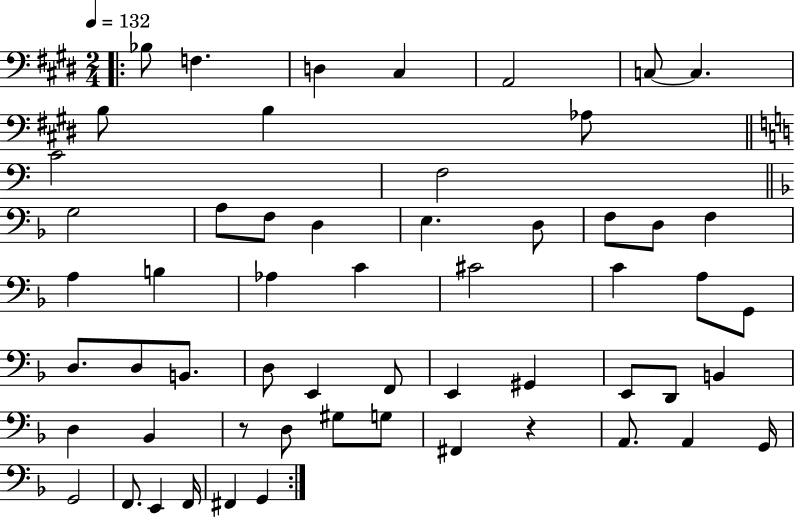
X:1
T:
M:2/4
L:1/8
Q:1/4=132
K:E clef=bass
|: _B, =F,3 | =D,2 C,2 | A,,4 | =C,- =C,3 |
B, B,2 _A, ||
K:C clef=bass
C4 | F,4 ||
K:Dm clef=bass
G,4 | A, F, D,2 | E,3 D, | F, D, F,2 |
A,2 =B,2 | _A,2 C2 | ^C4 | C2 A, G,, |
D,3/2 D, =B,,3/2 | D, E,,2 F,, | E,,2 ^G,,2 | E,, D,, =B,,2 |
D,2 B,,2 | z D, ^G, =G, | ^F,,2 z2 | A,,3/2 A,,2 G,,/2 |
G,,4 | F,,3/2 E,,2 F,,/2 | ^F,,2 G,,2 :|